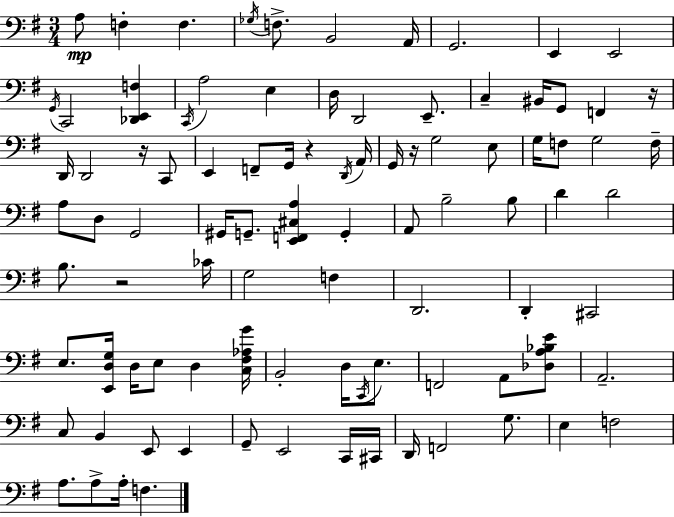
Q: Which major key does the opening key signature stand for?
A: G major